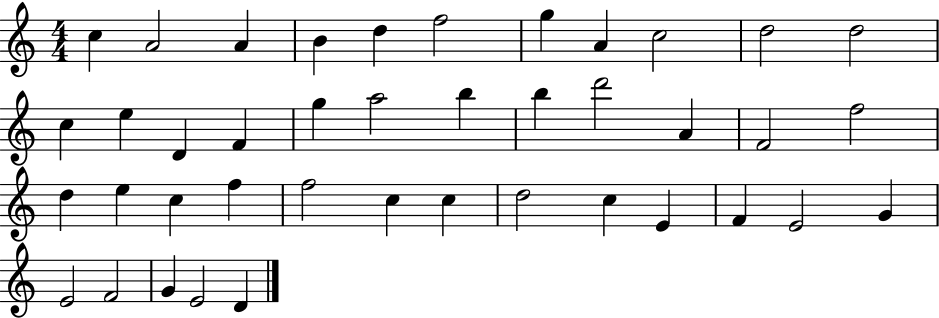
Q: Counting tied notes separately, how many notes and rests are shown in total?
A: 41